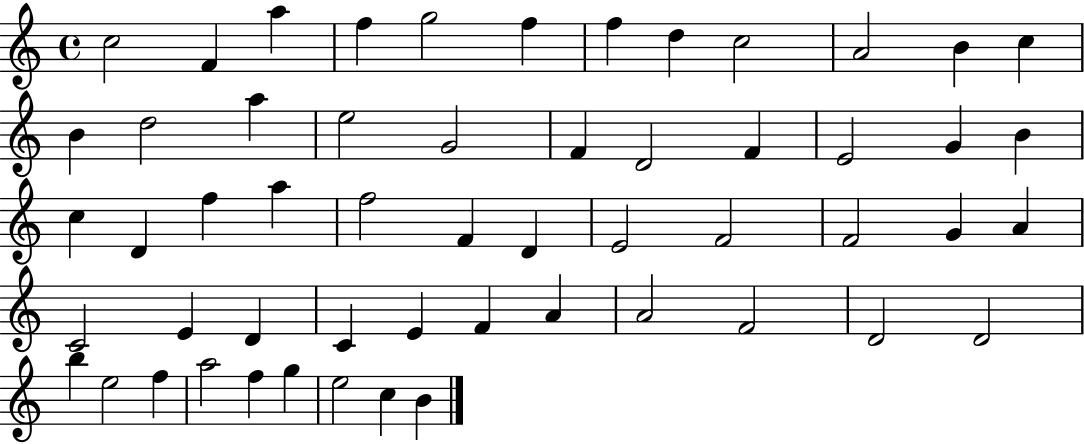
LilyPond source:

{
  \clef treble
  \time 4/4
  \defaultTimeSignature
  \key c \major
  c''2 f'4 a''4 | f''4 g''2 f''4 | f''4 d''4 c''2 | a'2 b'4 c''4 | \break b'4 d''2 a''4 | e''2 g'2 | f'4 d'2 f'4 | e'2 g'4 b'4 | \break c''4 d'4 f''4 a''4 | f''2 f'4 d'4 | e'2 f'2 | f'2 g'4 a'4 | \break c'2 e'4 d'4 | c'4 e'4 f'4 a'4 | a'2 f'2 | d'2 d'2 | \break b''4 e''2 f''4 | a''2 f''4 g''4 | e''2 c''4 b'4 | \bar "|."
}